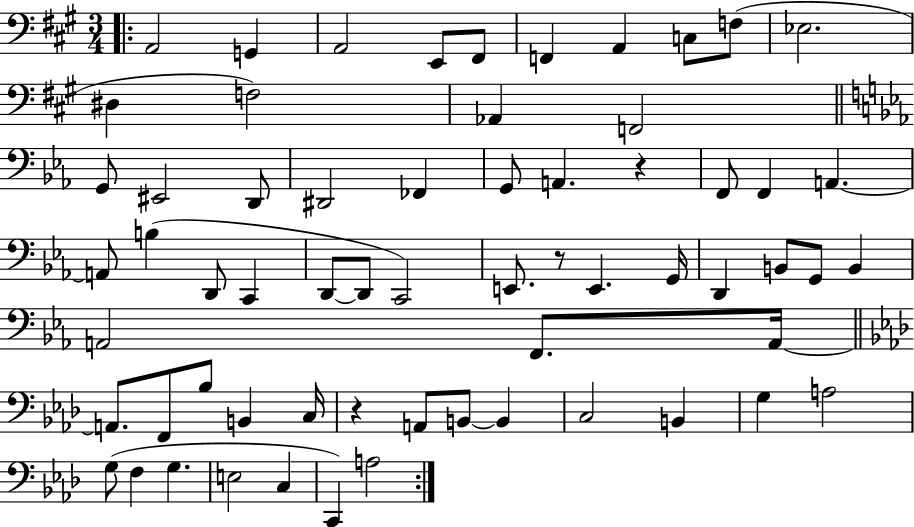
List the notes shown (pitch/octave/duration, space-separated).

A2/h G2/q A2/h E2/e F#2/e F2/q A2/q C3/e F3/e Eb3/h. D#3/q F3/h Ab2/q F2/h G2/e E#2/h D2/e D#2/h Fb2/q G2/e A2/q. R/q F2/e F2/q A2/q. A2/e B3/q D2/e C2/q D2/e D2/e C2/h E2/e. R/e E2/q. G2/s D2/q B2/e G2/e B2/q A2/h F2/e. A2/s A2/e. F2/e Bb3/e B2/q C3/s R/q A2/e B2/e B2/q C3/h B2/q G3/q A3/h G3/e F3/q G3/q. E3/h C3/q C2/q A3/h